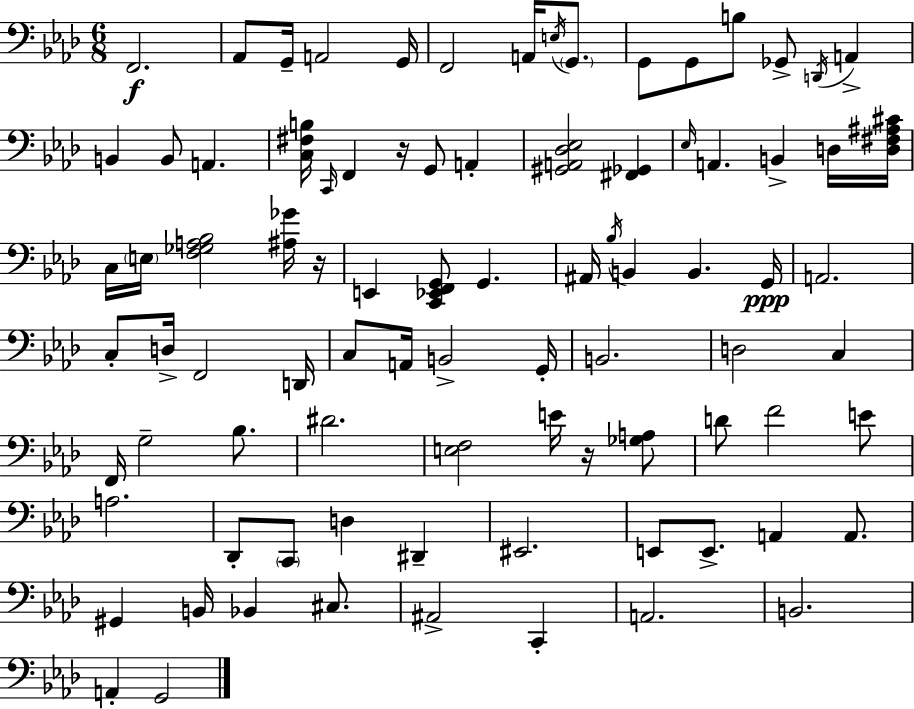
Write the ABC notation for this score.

X:1
T:
M:6/8
L:1/8
K:Ab clef=bass
!f!F,,6 | A,, !tenuto!G,,/2 =A,,4 G,,/2 | F,,4 =A,,/2 {/=E,/2} G,,3/2 | G,, G,, =B, !accent!_G,, {/=D,,/2} !accent!=A,,2 |
=B,,2 =B,, =A,,3 | [C,^F,=B,]/2 {C,,/2} =F,,2 z/2 G,, .=A,,2 | [^G,,=A,,D,E,]4 [^F,,_G,,]2 | {E,/2} =A,,3 !accent!=B,,2 =D,/2 [=D,^F,^A,^C]/2 |
C,/2 =E,/2 [F,_G,=A,B,]4 [^A,_G]/2 z/2 | =E,,2 [C,,_E,,F,,G,,] G,,3 | ^A,,/2 {/B,/2} =B,,2 =B,,3 !ppp!G,,/2 | =A,,6 |
.C, !accent!=D,/2 F,,4 =D,,/2 | C, =A,,/2 !accent!=B,,4 .G,,/2 | =B,,6 | =D,4 C,2 |
F,,/2 !tenuto!G,4 B,3/2 | ^D6 | [=E,F,]4 =E/2 z/2 [_G,=A,] | =D F4 =E |
=A,6 | .D,, C,, =D,2 !tenuto!^D,,2 | ^E,,6 | =E,, !accent!=E,,3/2 =A,,2 =A,,3/2 |
^G,,2 =B,,/2 _B,,2 ^C,3/2 | !accent!^A,,4 .C,,2 | =A,,6 | =B,,6 |
.=A,,2 G,,4 |]